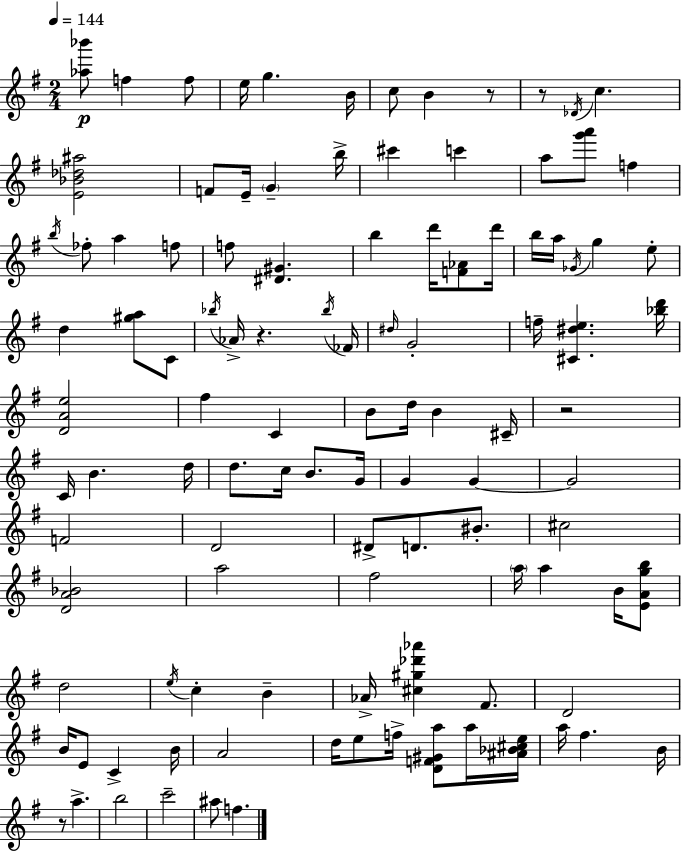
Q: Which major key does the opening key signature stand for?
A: G major